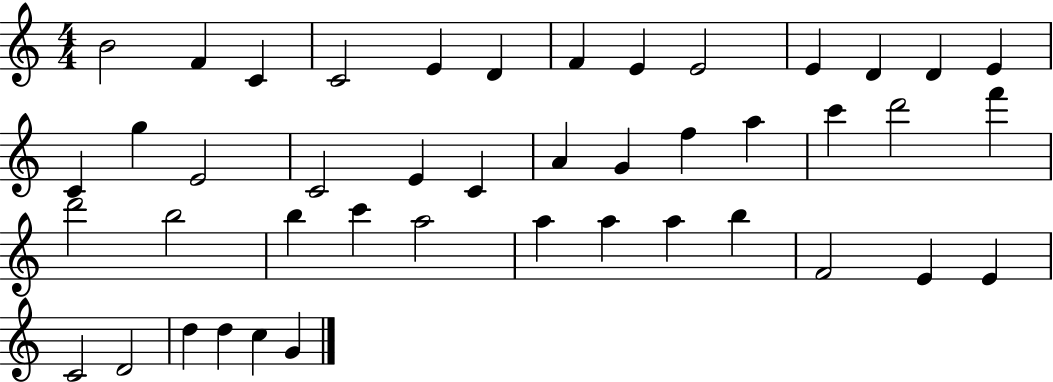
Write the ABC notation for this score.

X:1
T:
M:4/4
L:1/8
K:C
B4 F2 C2 | C4 E2 D2 | F2 E2 E4 | E2 D2 D2 E2 |
C2 g2 E4 | C4 E2 C2 | A2 G2 f2 a2 | c'2 d'4 f'2 |
d'4 b4 | b2 c'2 a4 | a2 a2 a2 b2 | F4 E2 E2 |
C4 D4 | d2 d2 c2 G2 |]